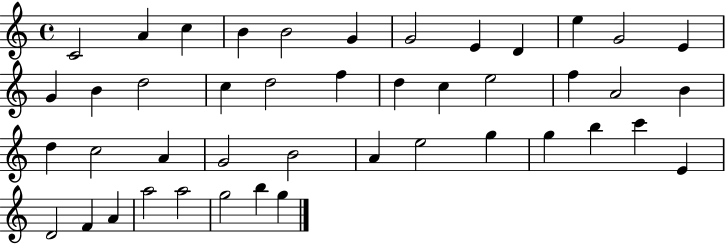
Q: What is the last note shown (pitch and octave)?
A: G5